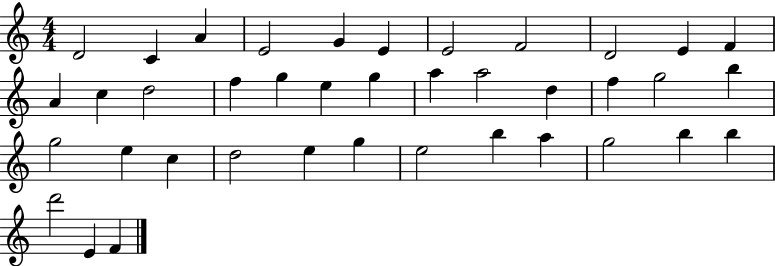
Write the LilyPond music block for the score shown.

{
  \clef treble
  \numericTimeSignature
  \time 4/4
  \key c \major
  d'2 c'4 a'4 | e'2 g'4 e'4 | e'2 f'2 | d'2 e'4 f'4 | \break a'4 c''4 d''2 | f''4 g''4 e''4 g''4 | a''4 a''2 d''4 | f''4 g''2 b''4 | \break g''2 e''4 c''4 | d''2 e''4 g''4 | e''2 b''4 a''4 | g''2 b''4 b''4 | \break d'''2 e'4 f'4 | \bar "|."
}